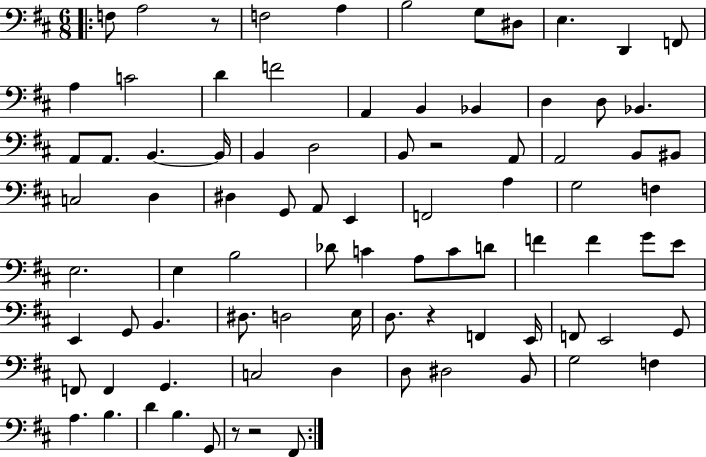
F3/e A3/h R/e F3/h A3/q B3/h G3/e D#3/e E3/q. D2/q F2/e A3/q C4/h D4/q F4/h A2/q B2/q Bb2/q D3/q D3/e Bb2/q. A2/e A2/e. B2/q. B2/s B2/q D3/h B2/e R/h A2/e A2/h B2/e B#2/e C3/h D3/q D#3/q G2/e A2/e E2/q F2/h A3/q G3/h F3/q E3/h. E3/q B3/h Db4/e C4/q A3/e C4/e D4/e F4/q F4/q G4/e E4/e E2/q G2/e B2/q. D#3/e. D3/h E3/s D3/e. R/q F2/q E2/s F2/e E2/h G2/e F2/e F2/q G2/q. C3/h D3/q D3/e D#3/h B2/e G3/h F3/q A3/q. B3/q. D4/q B3/q. G2/e R/e R/h F#2/e